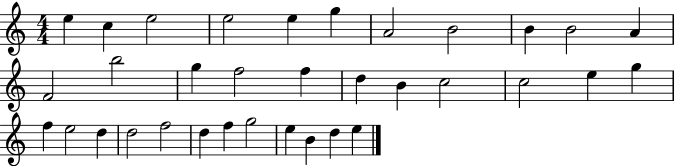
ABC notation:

X:1
T:
M:4/4
L:1/8
K:C
e2 c2 e4 | e4 e2 g2 | A4 B4 | B2 B4 A2 |
F4 b4 | g2 f4 f2 | d2 B2 c4 | c4 e2 g2 |
f2 e4 d2 | d4 f4 | d2 f2 g4 | e2 B2 d2 e2 |]